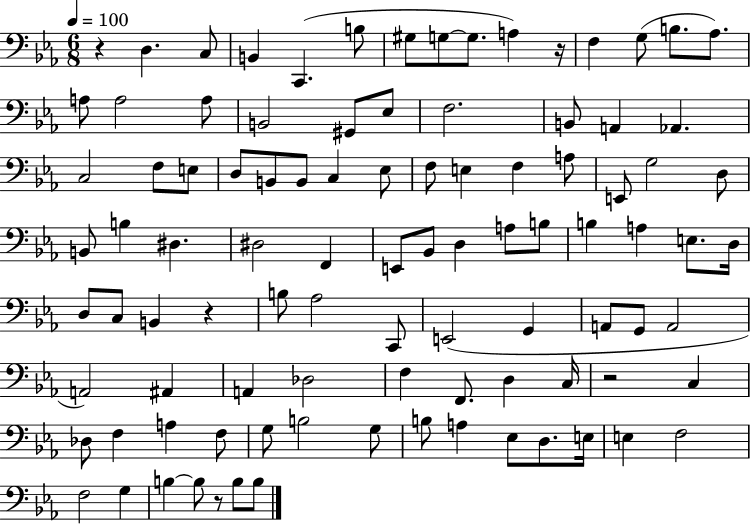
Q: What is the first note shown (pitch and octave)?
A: D3